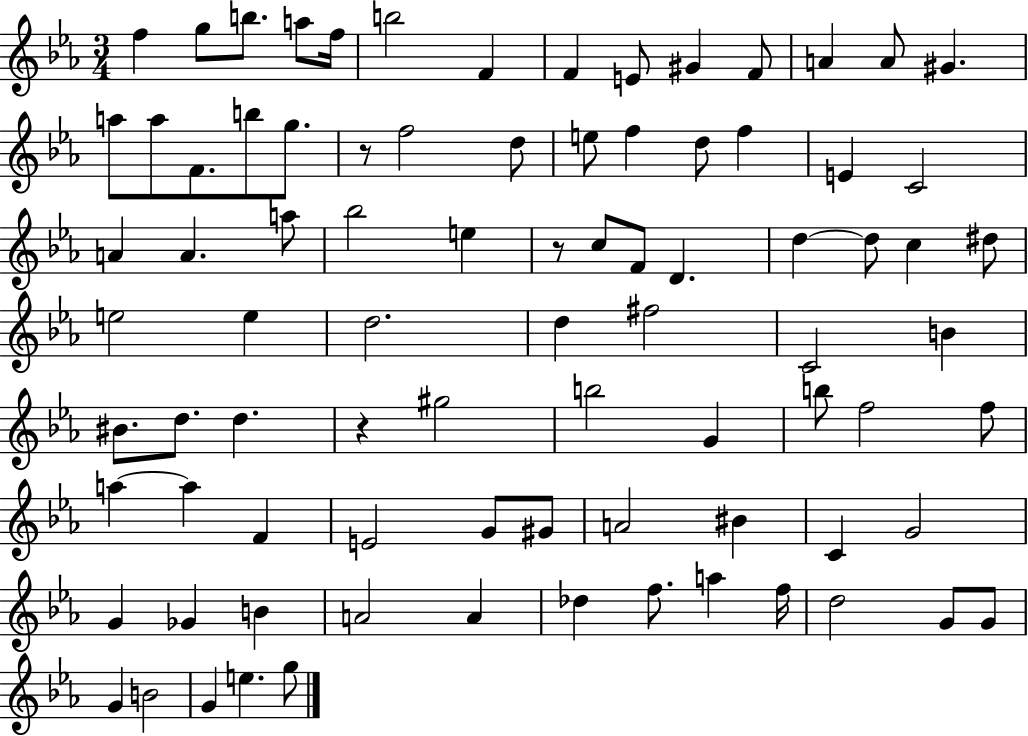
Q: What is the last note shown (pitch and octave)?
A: G5